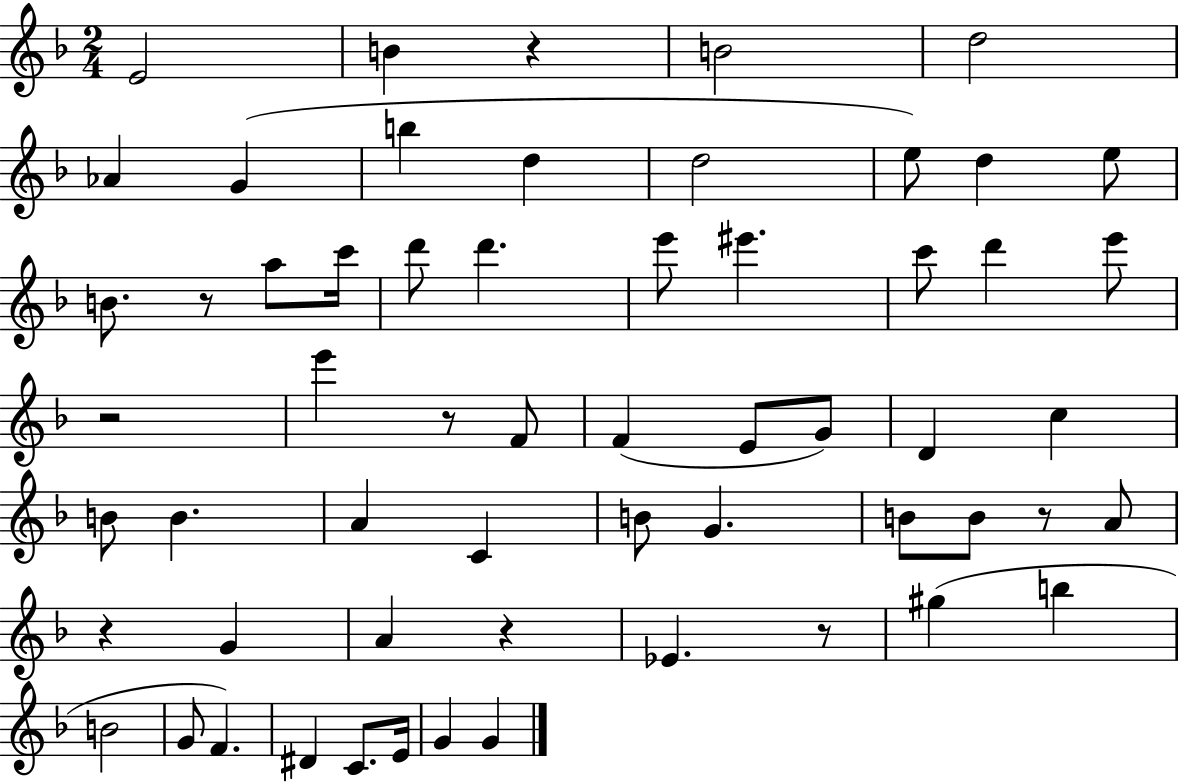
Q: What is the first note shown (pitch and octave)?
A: E4